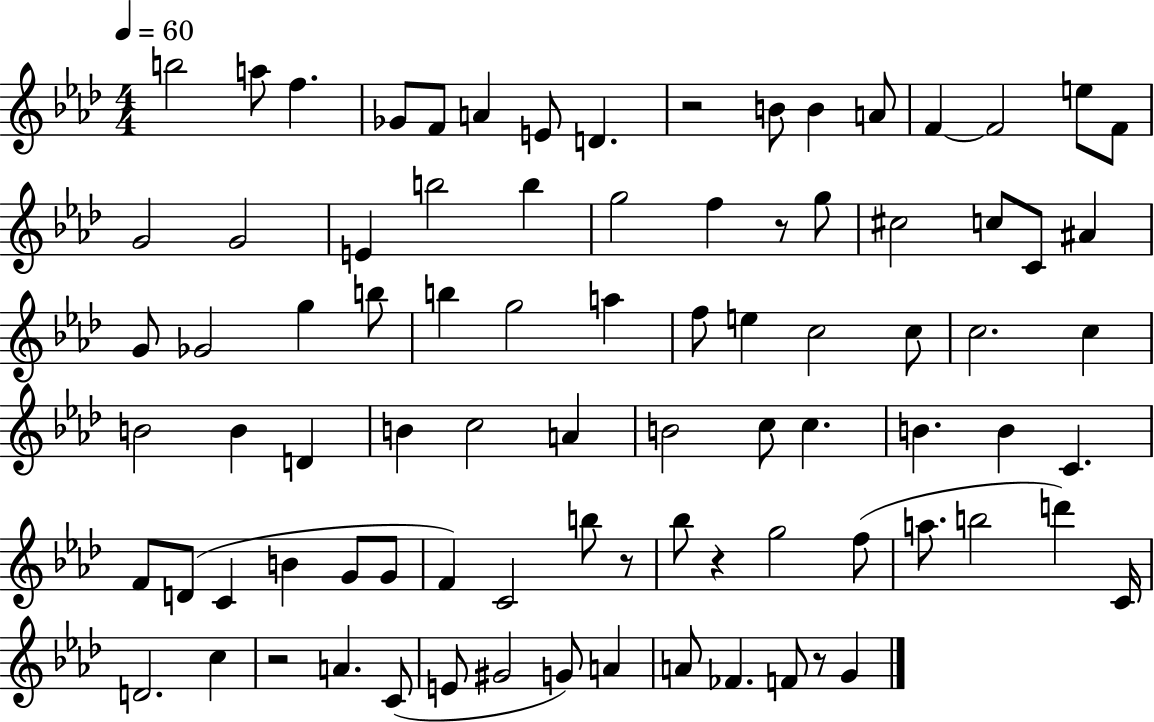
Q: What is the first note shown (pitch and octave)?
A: B5